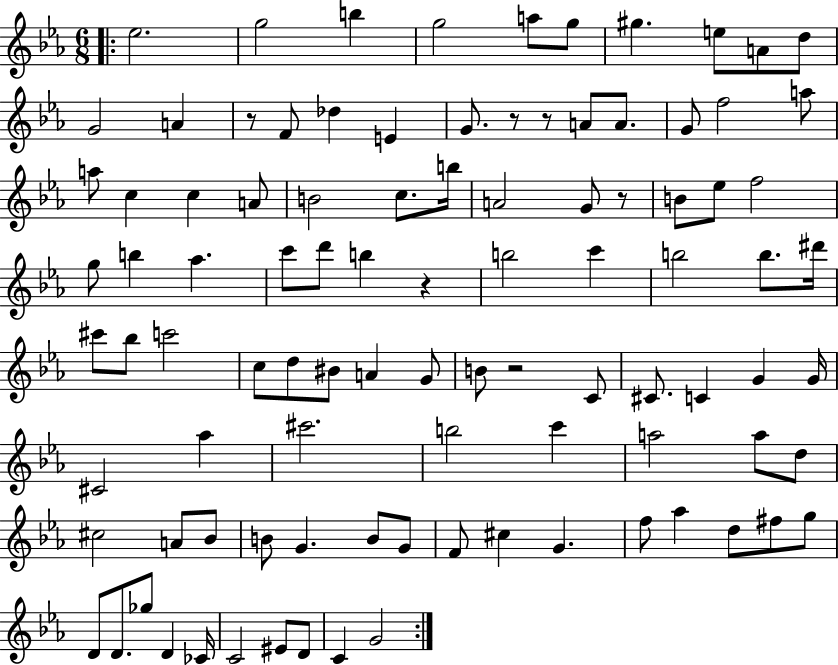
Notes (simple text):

Eb5/h. G5/h B5/q G5/h A5/e G5/e G#5/q. E5/e A4/e D5/e G4/h A4/q R/e F4/e Db5/q E4/q G4/e. R/e R/e A4/e A4/e. G4/e F5/h A5/e A5/e C5/q C5/q A4/e B4/h C5/e. B5/s A4/h G4/e R/e B4/e Eb5/e F5/h G5/e B5/q Ab5/q. C6/e D6/e B5/q R/q B5/h C6/q B5/h B5/e. D#6/s C#6/e Bb5/e C6/h C5/e D5/e B#4/e A4/q G4/e B4/e R/h C4/e C#4/e. C4/q G4/q G4/s C#4/h Ab5/q C#6/h. B5/h C6/q A5/h A5/e D5/e C#5/h A4/e Bb4/e B4/e G4/q. B4/e G4/e F4/e C#5/q G4/q. F5/e Ab5/q D5/e F#5/e G5/e D4/e D4/e. Gb5/e D4/q Cb4/s C4/h E#4/e D4/e C4/q G4/h